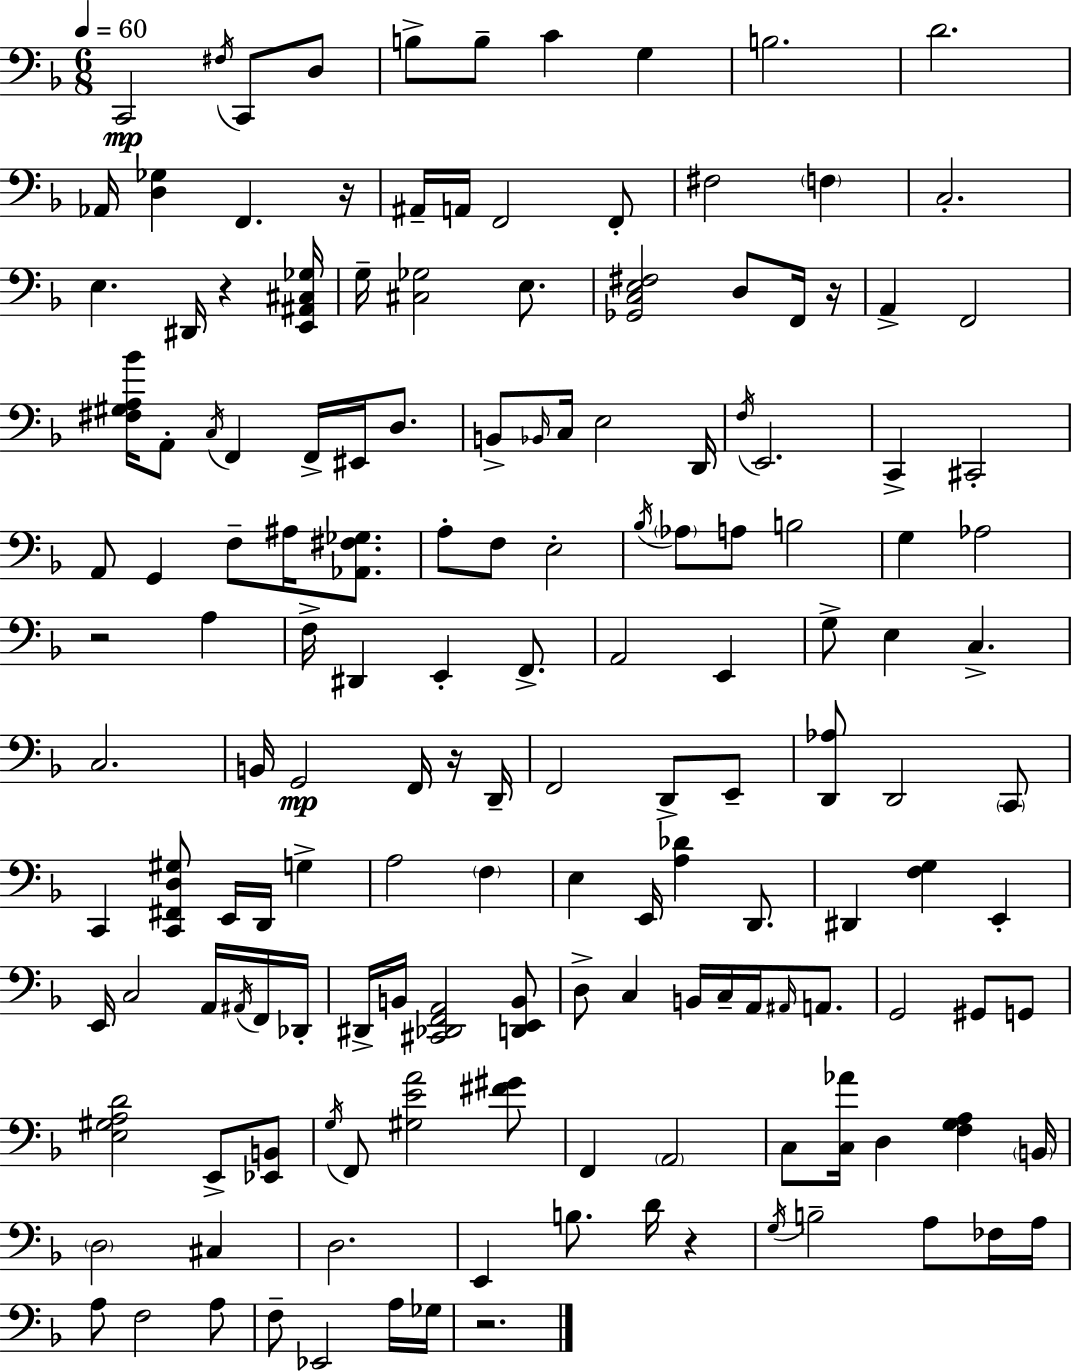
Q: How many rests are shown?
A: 7